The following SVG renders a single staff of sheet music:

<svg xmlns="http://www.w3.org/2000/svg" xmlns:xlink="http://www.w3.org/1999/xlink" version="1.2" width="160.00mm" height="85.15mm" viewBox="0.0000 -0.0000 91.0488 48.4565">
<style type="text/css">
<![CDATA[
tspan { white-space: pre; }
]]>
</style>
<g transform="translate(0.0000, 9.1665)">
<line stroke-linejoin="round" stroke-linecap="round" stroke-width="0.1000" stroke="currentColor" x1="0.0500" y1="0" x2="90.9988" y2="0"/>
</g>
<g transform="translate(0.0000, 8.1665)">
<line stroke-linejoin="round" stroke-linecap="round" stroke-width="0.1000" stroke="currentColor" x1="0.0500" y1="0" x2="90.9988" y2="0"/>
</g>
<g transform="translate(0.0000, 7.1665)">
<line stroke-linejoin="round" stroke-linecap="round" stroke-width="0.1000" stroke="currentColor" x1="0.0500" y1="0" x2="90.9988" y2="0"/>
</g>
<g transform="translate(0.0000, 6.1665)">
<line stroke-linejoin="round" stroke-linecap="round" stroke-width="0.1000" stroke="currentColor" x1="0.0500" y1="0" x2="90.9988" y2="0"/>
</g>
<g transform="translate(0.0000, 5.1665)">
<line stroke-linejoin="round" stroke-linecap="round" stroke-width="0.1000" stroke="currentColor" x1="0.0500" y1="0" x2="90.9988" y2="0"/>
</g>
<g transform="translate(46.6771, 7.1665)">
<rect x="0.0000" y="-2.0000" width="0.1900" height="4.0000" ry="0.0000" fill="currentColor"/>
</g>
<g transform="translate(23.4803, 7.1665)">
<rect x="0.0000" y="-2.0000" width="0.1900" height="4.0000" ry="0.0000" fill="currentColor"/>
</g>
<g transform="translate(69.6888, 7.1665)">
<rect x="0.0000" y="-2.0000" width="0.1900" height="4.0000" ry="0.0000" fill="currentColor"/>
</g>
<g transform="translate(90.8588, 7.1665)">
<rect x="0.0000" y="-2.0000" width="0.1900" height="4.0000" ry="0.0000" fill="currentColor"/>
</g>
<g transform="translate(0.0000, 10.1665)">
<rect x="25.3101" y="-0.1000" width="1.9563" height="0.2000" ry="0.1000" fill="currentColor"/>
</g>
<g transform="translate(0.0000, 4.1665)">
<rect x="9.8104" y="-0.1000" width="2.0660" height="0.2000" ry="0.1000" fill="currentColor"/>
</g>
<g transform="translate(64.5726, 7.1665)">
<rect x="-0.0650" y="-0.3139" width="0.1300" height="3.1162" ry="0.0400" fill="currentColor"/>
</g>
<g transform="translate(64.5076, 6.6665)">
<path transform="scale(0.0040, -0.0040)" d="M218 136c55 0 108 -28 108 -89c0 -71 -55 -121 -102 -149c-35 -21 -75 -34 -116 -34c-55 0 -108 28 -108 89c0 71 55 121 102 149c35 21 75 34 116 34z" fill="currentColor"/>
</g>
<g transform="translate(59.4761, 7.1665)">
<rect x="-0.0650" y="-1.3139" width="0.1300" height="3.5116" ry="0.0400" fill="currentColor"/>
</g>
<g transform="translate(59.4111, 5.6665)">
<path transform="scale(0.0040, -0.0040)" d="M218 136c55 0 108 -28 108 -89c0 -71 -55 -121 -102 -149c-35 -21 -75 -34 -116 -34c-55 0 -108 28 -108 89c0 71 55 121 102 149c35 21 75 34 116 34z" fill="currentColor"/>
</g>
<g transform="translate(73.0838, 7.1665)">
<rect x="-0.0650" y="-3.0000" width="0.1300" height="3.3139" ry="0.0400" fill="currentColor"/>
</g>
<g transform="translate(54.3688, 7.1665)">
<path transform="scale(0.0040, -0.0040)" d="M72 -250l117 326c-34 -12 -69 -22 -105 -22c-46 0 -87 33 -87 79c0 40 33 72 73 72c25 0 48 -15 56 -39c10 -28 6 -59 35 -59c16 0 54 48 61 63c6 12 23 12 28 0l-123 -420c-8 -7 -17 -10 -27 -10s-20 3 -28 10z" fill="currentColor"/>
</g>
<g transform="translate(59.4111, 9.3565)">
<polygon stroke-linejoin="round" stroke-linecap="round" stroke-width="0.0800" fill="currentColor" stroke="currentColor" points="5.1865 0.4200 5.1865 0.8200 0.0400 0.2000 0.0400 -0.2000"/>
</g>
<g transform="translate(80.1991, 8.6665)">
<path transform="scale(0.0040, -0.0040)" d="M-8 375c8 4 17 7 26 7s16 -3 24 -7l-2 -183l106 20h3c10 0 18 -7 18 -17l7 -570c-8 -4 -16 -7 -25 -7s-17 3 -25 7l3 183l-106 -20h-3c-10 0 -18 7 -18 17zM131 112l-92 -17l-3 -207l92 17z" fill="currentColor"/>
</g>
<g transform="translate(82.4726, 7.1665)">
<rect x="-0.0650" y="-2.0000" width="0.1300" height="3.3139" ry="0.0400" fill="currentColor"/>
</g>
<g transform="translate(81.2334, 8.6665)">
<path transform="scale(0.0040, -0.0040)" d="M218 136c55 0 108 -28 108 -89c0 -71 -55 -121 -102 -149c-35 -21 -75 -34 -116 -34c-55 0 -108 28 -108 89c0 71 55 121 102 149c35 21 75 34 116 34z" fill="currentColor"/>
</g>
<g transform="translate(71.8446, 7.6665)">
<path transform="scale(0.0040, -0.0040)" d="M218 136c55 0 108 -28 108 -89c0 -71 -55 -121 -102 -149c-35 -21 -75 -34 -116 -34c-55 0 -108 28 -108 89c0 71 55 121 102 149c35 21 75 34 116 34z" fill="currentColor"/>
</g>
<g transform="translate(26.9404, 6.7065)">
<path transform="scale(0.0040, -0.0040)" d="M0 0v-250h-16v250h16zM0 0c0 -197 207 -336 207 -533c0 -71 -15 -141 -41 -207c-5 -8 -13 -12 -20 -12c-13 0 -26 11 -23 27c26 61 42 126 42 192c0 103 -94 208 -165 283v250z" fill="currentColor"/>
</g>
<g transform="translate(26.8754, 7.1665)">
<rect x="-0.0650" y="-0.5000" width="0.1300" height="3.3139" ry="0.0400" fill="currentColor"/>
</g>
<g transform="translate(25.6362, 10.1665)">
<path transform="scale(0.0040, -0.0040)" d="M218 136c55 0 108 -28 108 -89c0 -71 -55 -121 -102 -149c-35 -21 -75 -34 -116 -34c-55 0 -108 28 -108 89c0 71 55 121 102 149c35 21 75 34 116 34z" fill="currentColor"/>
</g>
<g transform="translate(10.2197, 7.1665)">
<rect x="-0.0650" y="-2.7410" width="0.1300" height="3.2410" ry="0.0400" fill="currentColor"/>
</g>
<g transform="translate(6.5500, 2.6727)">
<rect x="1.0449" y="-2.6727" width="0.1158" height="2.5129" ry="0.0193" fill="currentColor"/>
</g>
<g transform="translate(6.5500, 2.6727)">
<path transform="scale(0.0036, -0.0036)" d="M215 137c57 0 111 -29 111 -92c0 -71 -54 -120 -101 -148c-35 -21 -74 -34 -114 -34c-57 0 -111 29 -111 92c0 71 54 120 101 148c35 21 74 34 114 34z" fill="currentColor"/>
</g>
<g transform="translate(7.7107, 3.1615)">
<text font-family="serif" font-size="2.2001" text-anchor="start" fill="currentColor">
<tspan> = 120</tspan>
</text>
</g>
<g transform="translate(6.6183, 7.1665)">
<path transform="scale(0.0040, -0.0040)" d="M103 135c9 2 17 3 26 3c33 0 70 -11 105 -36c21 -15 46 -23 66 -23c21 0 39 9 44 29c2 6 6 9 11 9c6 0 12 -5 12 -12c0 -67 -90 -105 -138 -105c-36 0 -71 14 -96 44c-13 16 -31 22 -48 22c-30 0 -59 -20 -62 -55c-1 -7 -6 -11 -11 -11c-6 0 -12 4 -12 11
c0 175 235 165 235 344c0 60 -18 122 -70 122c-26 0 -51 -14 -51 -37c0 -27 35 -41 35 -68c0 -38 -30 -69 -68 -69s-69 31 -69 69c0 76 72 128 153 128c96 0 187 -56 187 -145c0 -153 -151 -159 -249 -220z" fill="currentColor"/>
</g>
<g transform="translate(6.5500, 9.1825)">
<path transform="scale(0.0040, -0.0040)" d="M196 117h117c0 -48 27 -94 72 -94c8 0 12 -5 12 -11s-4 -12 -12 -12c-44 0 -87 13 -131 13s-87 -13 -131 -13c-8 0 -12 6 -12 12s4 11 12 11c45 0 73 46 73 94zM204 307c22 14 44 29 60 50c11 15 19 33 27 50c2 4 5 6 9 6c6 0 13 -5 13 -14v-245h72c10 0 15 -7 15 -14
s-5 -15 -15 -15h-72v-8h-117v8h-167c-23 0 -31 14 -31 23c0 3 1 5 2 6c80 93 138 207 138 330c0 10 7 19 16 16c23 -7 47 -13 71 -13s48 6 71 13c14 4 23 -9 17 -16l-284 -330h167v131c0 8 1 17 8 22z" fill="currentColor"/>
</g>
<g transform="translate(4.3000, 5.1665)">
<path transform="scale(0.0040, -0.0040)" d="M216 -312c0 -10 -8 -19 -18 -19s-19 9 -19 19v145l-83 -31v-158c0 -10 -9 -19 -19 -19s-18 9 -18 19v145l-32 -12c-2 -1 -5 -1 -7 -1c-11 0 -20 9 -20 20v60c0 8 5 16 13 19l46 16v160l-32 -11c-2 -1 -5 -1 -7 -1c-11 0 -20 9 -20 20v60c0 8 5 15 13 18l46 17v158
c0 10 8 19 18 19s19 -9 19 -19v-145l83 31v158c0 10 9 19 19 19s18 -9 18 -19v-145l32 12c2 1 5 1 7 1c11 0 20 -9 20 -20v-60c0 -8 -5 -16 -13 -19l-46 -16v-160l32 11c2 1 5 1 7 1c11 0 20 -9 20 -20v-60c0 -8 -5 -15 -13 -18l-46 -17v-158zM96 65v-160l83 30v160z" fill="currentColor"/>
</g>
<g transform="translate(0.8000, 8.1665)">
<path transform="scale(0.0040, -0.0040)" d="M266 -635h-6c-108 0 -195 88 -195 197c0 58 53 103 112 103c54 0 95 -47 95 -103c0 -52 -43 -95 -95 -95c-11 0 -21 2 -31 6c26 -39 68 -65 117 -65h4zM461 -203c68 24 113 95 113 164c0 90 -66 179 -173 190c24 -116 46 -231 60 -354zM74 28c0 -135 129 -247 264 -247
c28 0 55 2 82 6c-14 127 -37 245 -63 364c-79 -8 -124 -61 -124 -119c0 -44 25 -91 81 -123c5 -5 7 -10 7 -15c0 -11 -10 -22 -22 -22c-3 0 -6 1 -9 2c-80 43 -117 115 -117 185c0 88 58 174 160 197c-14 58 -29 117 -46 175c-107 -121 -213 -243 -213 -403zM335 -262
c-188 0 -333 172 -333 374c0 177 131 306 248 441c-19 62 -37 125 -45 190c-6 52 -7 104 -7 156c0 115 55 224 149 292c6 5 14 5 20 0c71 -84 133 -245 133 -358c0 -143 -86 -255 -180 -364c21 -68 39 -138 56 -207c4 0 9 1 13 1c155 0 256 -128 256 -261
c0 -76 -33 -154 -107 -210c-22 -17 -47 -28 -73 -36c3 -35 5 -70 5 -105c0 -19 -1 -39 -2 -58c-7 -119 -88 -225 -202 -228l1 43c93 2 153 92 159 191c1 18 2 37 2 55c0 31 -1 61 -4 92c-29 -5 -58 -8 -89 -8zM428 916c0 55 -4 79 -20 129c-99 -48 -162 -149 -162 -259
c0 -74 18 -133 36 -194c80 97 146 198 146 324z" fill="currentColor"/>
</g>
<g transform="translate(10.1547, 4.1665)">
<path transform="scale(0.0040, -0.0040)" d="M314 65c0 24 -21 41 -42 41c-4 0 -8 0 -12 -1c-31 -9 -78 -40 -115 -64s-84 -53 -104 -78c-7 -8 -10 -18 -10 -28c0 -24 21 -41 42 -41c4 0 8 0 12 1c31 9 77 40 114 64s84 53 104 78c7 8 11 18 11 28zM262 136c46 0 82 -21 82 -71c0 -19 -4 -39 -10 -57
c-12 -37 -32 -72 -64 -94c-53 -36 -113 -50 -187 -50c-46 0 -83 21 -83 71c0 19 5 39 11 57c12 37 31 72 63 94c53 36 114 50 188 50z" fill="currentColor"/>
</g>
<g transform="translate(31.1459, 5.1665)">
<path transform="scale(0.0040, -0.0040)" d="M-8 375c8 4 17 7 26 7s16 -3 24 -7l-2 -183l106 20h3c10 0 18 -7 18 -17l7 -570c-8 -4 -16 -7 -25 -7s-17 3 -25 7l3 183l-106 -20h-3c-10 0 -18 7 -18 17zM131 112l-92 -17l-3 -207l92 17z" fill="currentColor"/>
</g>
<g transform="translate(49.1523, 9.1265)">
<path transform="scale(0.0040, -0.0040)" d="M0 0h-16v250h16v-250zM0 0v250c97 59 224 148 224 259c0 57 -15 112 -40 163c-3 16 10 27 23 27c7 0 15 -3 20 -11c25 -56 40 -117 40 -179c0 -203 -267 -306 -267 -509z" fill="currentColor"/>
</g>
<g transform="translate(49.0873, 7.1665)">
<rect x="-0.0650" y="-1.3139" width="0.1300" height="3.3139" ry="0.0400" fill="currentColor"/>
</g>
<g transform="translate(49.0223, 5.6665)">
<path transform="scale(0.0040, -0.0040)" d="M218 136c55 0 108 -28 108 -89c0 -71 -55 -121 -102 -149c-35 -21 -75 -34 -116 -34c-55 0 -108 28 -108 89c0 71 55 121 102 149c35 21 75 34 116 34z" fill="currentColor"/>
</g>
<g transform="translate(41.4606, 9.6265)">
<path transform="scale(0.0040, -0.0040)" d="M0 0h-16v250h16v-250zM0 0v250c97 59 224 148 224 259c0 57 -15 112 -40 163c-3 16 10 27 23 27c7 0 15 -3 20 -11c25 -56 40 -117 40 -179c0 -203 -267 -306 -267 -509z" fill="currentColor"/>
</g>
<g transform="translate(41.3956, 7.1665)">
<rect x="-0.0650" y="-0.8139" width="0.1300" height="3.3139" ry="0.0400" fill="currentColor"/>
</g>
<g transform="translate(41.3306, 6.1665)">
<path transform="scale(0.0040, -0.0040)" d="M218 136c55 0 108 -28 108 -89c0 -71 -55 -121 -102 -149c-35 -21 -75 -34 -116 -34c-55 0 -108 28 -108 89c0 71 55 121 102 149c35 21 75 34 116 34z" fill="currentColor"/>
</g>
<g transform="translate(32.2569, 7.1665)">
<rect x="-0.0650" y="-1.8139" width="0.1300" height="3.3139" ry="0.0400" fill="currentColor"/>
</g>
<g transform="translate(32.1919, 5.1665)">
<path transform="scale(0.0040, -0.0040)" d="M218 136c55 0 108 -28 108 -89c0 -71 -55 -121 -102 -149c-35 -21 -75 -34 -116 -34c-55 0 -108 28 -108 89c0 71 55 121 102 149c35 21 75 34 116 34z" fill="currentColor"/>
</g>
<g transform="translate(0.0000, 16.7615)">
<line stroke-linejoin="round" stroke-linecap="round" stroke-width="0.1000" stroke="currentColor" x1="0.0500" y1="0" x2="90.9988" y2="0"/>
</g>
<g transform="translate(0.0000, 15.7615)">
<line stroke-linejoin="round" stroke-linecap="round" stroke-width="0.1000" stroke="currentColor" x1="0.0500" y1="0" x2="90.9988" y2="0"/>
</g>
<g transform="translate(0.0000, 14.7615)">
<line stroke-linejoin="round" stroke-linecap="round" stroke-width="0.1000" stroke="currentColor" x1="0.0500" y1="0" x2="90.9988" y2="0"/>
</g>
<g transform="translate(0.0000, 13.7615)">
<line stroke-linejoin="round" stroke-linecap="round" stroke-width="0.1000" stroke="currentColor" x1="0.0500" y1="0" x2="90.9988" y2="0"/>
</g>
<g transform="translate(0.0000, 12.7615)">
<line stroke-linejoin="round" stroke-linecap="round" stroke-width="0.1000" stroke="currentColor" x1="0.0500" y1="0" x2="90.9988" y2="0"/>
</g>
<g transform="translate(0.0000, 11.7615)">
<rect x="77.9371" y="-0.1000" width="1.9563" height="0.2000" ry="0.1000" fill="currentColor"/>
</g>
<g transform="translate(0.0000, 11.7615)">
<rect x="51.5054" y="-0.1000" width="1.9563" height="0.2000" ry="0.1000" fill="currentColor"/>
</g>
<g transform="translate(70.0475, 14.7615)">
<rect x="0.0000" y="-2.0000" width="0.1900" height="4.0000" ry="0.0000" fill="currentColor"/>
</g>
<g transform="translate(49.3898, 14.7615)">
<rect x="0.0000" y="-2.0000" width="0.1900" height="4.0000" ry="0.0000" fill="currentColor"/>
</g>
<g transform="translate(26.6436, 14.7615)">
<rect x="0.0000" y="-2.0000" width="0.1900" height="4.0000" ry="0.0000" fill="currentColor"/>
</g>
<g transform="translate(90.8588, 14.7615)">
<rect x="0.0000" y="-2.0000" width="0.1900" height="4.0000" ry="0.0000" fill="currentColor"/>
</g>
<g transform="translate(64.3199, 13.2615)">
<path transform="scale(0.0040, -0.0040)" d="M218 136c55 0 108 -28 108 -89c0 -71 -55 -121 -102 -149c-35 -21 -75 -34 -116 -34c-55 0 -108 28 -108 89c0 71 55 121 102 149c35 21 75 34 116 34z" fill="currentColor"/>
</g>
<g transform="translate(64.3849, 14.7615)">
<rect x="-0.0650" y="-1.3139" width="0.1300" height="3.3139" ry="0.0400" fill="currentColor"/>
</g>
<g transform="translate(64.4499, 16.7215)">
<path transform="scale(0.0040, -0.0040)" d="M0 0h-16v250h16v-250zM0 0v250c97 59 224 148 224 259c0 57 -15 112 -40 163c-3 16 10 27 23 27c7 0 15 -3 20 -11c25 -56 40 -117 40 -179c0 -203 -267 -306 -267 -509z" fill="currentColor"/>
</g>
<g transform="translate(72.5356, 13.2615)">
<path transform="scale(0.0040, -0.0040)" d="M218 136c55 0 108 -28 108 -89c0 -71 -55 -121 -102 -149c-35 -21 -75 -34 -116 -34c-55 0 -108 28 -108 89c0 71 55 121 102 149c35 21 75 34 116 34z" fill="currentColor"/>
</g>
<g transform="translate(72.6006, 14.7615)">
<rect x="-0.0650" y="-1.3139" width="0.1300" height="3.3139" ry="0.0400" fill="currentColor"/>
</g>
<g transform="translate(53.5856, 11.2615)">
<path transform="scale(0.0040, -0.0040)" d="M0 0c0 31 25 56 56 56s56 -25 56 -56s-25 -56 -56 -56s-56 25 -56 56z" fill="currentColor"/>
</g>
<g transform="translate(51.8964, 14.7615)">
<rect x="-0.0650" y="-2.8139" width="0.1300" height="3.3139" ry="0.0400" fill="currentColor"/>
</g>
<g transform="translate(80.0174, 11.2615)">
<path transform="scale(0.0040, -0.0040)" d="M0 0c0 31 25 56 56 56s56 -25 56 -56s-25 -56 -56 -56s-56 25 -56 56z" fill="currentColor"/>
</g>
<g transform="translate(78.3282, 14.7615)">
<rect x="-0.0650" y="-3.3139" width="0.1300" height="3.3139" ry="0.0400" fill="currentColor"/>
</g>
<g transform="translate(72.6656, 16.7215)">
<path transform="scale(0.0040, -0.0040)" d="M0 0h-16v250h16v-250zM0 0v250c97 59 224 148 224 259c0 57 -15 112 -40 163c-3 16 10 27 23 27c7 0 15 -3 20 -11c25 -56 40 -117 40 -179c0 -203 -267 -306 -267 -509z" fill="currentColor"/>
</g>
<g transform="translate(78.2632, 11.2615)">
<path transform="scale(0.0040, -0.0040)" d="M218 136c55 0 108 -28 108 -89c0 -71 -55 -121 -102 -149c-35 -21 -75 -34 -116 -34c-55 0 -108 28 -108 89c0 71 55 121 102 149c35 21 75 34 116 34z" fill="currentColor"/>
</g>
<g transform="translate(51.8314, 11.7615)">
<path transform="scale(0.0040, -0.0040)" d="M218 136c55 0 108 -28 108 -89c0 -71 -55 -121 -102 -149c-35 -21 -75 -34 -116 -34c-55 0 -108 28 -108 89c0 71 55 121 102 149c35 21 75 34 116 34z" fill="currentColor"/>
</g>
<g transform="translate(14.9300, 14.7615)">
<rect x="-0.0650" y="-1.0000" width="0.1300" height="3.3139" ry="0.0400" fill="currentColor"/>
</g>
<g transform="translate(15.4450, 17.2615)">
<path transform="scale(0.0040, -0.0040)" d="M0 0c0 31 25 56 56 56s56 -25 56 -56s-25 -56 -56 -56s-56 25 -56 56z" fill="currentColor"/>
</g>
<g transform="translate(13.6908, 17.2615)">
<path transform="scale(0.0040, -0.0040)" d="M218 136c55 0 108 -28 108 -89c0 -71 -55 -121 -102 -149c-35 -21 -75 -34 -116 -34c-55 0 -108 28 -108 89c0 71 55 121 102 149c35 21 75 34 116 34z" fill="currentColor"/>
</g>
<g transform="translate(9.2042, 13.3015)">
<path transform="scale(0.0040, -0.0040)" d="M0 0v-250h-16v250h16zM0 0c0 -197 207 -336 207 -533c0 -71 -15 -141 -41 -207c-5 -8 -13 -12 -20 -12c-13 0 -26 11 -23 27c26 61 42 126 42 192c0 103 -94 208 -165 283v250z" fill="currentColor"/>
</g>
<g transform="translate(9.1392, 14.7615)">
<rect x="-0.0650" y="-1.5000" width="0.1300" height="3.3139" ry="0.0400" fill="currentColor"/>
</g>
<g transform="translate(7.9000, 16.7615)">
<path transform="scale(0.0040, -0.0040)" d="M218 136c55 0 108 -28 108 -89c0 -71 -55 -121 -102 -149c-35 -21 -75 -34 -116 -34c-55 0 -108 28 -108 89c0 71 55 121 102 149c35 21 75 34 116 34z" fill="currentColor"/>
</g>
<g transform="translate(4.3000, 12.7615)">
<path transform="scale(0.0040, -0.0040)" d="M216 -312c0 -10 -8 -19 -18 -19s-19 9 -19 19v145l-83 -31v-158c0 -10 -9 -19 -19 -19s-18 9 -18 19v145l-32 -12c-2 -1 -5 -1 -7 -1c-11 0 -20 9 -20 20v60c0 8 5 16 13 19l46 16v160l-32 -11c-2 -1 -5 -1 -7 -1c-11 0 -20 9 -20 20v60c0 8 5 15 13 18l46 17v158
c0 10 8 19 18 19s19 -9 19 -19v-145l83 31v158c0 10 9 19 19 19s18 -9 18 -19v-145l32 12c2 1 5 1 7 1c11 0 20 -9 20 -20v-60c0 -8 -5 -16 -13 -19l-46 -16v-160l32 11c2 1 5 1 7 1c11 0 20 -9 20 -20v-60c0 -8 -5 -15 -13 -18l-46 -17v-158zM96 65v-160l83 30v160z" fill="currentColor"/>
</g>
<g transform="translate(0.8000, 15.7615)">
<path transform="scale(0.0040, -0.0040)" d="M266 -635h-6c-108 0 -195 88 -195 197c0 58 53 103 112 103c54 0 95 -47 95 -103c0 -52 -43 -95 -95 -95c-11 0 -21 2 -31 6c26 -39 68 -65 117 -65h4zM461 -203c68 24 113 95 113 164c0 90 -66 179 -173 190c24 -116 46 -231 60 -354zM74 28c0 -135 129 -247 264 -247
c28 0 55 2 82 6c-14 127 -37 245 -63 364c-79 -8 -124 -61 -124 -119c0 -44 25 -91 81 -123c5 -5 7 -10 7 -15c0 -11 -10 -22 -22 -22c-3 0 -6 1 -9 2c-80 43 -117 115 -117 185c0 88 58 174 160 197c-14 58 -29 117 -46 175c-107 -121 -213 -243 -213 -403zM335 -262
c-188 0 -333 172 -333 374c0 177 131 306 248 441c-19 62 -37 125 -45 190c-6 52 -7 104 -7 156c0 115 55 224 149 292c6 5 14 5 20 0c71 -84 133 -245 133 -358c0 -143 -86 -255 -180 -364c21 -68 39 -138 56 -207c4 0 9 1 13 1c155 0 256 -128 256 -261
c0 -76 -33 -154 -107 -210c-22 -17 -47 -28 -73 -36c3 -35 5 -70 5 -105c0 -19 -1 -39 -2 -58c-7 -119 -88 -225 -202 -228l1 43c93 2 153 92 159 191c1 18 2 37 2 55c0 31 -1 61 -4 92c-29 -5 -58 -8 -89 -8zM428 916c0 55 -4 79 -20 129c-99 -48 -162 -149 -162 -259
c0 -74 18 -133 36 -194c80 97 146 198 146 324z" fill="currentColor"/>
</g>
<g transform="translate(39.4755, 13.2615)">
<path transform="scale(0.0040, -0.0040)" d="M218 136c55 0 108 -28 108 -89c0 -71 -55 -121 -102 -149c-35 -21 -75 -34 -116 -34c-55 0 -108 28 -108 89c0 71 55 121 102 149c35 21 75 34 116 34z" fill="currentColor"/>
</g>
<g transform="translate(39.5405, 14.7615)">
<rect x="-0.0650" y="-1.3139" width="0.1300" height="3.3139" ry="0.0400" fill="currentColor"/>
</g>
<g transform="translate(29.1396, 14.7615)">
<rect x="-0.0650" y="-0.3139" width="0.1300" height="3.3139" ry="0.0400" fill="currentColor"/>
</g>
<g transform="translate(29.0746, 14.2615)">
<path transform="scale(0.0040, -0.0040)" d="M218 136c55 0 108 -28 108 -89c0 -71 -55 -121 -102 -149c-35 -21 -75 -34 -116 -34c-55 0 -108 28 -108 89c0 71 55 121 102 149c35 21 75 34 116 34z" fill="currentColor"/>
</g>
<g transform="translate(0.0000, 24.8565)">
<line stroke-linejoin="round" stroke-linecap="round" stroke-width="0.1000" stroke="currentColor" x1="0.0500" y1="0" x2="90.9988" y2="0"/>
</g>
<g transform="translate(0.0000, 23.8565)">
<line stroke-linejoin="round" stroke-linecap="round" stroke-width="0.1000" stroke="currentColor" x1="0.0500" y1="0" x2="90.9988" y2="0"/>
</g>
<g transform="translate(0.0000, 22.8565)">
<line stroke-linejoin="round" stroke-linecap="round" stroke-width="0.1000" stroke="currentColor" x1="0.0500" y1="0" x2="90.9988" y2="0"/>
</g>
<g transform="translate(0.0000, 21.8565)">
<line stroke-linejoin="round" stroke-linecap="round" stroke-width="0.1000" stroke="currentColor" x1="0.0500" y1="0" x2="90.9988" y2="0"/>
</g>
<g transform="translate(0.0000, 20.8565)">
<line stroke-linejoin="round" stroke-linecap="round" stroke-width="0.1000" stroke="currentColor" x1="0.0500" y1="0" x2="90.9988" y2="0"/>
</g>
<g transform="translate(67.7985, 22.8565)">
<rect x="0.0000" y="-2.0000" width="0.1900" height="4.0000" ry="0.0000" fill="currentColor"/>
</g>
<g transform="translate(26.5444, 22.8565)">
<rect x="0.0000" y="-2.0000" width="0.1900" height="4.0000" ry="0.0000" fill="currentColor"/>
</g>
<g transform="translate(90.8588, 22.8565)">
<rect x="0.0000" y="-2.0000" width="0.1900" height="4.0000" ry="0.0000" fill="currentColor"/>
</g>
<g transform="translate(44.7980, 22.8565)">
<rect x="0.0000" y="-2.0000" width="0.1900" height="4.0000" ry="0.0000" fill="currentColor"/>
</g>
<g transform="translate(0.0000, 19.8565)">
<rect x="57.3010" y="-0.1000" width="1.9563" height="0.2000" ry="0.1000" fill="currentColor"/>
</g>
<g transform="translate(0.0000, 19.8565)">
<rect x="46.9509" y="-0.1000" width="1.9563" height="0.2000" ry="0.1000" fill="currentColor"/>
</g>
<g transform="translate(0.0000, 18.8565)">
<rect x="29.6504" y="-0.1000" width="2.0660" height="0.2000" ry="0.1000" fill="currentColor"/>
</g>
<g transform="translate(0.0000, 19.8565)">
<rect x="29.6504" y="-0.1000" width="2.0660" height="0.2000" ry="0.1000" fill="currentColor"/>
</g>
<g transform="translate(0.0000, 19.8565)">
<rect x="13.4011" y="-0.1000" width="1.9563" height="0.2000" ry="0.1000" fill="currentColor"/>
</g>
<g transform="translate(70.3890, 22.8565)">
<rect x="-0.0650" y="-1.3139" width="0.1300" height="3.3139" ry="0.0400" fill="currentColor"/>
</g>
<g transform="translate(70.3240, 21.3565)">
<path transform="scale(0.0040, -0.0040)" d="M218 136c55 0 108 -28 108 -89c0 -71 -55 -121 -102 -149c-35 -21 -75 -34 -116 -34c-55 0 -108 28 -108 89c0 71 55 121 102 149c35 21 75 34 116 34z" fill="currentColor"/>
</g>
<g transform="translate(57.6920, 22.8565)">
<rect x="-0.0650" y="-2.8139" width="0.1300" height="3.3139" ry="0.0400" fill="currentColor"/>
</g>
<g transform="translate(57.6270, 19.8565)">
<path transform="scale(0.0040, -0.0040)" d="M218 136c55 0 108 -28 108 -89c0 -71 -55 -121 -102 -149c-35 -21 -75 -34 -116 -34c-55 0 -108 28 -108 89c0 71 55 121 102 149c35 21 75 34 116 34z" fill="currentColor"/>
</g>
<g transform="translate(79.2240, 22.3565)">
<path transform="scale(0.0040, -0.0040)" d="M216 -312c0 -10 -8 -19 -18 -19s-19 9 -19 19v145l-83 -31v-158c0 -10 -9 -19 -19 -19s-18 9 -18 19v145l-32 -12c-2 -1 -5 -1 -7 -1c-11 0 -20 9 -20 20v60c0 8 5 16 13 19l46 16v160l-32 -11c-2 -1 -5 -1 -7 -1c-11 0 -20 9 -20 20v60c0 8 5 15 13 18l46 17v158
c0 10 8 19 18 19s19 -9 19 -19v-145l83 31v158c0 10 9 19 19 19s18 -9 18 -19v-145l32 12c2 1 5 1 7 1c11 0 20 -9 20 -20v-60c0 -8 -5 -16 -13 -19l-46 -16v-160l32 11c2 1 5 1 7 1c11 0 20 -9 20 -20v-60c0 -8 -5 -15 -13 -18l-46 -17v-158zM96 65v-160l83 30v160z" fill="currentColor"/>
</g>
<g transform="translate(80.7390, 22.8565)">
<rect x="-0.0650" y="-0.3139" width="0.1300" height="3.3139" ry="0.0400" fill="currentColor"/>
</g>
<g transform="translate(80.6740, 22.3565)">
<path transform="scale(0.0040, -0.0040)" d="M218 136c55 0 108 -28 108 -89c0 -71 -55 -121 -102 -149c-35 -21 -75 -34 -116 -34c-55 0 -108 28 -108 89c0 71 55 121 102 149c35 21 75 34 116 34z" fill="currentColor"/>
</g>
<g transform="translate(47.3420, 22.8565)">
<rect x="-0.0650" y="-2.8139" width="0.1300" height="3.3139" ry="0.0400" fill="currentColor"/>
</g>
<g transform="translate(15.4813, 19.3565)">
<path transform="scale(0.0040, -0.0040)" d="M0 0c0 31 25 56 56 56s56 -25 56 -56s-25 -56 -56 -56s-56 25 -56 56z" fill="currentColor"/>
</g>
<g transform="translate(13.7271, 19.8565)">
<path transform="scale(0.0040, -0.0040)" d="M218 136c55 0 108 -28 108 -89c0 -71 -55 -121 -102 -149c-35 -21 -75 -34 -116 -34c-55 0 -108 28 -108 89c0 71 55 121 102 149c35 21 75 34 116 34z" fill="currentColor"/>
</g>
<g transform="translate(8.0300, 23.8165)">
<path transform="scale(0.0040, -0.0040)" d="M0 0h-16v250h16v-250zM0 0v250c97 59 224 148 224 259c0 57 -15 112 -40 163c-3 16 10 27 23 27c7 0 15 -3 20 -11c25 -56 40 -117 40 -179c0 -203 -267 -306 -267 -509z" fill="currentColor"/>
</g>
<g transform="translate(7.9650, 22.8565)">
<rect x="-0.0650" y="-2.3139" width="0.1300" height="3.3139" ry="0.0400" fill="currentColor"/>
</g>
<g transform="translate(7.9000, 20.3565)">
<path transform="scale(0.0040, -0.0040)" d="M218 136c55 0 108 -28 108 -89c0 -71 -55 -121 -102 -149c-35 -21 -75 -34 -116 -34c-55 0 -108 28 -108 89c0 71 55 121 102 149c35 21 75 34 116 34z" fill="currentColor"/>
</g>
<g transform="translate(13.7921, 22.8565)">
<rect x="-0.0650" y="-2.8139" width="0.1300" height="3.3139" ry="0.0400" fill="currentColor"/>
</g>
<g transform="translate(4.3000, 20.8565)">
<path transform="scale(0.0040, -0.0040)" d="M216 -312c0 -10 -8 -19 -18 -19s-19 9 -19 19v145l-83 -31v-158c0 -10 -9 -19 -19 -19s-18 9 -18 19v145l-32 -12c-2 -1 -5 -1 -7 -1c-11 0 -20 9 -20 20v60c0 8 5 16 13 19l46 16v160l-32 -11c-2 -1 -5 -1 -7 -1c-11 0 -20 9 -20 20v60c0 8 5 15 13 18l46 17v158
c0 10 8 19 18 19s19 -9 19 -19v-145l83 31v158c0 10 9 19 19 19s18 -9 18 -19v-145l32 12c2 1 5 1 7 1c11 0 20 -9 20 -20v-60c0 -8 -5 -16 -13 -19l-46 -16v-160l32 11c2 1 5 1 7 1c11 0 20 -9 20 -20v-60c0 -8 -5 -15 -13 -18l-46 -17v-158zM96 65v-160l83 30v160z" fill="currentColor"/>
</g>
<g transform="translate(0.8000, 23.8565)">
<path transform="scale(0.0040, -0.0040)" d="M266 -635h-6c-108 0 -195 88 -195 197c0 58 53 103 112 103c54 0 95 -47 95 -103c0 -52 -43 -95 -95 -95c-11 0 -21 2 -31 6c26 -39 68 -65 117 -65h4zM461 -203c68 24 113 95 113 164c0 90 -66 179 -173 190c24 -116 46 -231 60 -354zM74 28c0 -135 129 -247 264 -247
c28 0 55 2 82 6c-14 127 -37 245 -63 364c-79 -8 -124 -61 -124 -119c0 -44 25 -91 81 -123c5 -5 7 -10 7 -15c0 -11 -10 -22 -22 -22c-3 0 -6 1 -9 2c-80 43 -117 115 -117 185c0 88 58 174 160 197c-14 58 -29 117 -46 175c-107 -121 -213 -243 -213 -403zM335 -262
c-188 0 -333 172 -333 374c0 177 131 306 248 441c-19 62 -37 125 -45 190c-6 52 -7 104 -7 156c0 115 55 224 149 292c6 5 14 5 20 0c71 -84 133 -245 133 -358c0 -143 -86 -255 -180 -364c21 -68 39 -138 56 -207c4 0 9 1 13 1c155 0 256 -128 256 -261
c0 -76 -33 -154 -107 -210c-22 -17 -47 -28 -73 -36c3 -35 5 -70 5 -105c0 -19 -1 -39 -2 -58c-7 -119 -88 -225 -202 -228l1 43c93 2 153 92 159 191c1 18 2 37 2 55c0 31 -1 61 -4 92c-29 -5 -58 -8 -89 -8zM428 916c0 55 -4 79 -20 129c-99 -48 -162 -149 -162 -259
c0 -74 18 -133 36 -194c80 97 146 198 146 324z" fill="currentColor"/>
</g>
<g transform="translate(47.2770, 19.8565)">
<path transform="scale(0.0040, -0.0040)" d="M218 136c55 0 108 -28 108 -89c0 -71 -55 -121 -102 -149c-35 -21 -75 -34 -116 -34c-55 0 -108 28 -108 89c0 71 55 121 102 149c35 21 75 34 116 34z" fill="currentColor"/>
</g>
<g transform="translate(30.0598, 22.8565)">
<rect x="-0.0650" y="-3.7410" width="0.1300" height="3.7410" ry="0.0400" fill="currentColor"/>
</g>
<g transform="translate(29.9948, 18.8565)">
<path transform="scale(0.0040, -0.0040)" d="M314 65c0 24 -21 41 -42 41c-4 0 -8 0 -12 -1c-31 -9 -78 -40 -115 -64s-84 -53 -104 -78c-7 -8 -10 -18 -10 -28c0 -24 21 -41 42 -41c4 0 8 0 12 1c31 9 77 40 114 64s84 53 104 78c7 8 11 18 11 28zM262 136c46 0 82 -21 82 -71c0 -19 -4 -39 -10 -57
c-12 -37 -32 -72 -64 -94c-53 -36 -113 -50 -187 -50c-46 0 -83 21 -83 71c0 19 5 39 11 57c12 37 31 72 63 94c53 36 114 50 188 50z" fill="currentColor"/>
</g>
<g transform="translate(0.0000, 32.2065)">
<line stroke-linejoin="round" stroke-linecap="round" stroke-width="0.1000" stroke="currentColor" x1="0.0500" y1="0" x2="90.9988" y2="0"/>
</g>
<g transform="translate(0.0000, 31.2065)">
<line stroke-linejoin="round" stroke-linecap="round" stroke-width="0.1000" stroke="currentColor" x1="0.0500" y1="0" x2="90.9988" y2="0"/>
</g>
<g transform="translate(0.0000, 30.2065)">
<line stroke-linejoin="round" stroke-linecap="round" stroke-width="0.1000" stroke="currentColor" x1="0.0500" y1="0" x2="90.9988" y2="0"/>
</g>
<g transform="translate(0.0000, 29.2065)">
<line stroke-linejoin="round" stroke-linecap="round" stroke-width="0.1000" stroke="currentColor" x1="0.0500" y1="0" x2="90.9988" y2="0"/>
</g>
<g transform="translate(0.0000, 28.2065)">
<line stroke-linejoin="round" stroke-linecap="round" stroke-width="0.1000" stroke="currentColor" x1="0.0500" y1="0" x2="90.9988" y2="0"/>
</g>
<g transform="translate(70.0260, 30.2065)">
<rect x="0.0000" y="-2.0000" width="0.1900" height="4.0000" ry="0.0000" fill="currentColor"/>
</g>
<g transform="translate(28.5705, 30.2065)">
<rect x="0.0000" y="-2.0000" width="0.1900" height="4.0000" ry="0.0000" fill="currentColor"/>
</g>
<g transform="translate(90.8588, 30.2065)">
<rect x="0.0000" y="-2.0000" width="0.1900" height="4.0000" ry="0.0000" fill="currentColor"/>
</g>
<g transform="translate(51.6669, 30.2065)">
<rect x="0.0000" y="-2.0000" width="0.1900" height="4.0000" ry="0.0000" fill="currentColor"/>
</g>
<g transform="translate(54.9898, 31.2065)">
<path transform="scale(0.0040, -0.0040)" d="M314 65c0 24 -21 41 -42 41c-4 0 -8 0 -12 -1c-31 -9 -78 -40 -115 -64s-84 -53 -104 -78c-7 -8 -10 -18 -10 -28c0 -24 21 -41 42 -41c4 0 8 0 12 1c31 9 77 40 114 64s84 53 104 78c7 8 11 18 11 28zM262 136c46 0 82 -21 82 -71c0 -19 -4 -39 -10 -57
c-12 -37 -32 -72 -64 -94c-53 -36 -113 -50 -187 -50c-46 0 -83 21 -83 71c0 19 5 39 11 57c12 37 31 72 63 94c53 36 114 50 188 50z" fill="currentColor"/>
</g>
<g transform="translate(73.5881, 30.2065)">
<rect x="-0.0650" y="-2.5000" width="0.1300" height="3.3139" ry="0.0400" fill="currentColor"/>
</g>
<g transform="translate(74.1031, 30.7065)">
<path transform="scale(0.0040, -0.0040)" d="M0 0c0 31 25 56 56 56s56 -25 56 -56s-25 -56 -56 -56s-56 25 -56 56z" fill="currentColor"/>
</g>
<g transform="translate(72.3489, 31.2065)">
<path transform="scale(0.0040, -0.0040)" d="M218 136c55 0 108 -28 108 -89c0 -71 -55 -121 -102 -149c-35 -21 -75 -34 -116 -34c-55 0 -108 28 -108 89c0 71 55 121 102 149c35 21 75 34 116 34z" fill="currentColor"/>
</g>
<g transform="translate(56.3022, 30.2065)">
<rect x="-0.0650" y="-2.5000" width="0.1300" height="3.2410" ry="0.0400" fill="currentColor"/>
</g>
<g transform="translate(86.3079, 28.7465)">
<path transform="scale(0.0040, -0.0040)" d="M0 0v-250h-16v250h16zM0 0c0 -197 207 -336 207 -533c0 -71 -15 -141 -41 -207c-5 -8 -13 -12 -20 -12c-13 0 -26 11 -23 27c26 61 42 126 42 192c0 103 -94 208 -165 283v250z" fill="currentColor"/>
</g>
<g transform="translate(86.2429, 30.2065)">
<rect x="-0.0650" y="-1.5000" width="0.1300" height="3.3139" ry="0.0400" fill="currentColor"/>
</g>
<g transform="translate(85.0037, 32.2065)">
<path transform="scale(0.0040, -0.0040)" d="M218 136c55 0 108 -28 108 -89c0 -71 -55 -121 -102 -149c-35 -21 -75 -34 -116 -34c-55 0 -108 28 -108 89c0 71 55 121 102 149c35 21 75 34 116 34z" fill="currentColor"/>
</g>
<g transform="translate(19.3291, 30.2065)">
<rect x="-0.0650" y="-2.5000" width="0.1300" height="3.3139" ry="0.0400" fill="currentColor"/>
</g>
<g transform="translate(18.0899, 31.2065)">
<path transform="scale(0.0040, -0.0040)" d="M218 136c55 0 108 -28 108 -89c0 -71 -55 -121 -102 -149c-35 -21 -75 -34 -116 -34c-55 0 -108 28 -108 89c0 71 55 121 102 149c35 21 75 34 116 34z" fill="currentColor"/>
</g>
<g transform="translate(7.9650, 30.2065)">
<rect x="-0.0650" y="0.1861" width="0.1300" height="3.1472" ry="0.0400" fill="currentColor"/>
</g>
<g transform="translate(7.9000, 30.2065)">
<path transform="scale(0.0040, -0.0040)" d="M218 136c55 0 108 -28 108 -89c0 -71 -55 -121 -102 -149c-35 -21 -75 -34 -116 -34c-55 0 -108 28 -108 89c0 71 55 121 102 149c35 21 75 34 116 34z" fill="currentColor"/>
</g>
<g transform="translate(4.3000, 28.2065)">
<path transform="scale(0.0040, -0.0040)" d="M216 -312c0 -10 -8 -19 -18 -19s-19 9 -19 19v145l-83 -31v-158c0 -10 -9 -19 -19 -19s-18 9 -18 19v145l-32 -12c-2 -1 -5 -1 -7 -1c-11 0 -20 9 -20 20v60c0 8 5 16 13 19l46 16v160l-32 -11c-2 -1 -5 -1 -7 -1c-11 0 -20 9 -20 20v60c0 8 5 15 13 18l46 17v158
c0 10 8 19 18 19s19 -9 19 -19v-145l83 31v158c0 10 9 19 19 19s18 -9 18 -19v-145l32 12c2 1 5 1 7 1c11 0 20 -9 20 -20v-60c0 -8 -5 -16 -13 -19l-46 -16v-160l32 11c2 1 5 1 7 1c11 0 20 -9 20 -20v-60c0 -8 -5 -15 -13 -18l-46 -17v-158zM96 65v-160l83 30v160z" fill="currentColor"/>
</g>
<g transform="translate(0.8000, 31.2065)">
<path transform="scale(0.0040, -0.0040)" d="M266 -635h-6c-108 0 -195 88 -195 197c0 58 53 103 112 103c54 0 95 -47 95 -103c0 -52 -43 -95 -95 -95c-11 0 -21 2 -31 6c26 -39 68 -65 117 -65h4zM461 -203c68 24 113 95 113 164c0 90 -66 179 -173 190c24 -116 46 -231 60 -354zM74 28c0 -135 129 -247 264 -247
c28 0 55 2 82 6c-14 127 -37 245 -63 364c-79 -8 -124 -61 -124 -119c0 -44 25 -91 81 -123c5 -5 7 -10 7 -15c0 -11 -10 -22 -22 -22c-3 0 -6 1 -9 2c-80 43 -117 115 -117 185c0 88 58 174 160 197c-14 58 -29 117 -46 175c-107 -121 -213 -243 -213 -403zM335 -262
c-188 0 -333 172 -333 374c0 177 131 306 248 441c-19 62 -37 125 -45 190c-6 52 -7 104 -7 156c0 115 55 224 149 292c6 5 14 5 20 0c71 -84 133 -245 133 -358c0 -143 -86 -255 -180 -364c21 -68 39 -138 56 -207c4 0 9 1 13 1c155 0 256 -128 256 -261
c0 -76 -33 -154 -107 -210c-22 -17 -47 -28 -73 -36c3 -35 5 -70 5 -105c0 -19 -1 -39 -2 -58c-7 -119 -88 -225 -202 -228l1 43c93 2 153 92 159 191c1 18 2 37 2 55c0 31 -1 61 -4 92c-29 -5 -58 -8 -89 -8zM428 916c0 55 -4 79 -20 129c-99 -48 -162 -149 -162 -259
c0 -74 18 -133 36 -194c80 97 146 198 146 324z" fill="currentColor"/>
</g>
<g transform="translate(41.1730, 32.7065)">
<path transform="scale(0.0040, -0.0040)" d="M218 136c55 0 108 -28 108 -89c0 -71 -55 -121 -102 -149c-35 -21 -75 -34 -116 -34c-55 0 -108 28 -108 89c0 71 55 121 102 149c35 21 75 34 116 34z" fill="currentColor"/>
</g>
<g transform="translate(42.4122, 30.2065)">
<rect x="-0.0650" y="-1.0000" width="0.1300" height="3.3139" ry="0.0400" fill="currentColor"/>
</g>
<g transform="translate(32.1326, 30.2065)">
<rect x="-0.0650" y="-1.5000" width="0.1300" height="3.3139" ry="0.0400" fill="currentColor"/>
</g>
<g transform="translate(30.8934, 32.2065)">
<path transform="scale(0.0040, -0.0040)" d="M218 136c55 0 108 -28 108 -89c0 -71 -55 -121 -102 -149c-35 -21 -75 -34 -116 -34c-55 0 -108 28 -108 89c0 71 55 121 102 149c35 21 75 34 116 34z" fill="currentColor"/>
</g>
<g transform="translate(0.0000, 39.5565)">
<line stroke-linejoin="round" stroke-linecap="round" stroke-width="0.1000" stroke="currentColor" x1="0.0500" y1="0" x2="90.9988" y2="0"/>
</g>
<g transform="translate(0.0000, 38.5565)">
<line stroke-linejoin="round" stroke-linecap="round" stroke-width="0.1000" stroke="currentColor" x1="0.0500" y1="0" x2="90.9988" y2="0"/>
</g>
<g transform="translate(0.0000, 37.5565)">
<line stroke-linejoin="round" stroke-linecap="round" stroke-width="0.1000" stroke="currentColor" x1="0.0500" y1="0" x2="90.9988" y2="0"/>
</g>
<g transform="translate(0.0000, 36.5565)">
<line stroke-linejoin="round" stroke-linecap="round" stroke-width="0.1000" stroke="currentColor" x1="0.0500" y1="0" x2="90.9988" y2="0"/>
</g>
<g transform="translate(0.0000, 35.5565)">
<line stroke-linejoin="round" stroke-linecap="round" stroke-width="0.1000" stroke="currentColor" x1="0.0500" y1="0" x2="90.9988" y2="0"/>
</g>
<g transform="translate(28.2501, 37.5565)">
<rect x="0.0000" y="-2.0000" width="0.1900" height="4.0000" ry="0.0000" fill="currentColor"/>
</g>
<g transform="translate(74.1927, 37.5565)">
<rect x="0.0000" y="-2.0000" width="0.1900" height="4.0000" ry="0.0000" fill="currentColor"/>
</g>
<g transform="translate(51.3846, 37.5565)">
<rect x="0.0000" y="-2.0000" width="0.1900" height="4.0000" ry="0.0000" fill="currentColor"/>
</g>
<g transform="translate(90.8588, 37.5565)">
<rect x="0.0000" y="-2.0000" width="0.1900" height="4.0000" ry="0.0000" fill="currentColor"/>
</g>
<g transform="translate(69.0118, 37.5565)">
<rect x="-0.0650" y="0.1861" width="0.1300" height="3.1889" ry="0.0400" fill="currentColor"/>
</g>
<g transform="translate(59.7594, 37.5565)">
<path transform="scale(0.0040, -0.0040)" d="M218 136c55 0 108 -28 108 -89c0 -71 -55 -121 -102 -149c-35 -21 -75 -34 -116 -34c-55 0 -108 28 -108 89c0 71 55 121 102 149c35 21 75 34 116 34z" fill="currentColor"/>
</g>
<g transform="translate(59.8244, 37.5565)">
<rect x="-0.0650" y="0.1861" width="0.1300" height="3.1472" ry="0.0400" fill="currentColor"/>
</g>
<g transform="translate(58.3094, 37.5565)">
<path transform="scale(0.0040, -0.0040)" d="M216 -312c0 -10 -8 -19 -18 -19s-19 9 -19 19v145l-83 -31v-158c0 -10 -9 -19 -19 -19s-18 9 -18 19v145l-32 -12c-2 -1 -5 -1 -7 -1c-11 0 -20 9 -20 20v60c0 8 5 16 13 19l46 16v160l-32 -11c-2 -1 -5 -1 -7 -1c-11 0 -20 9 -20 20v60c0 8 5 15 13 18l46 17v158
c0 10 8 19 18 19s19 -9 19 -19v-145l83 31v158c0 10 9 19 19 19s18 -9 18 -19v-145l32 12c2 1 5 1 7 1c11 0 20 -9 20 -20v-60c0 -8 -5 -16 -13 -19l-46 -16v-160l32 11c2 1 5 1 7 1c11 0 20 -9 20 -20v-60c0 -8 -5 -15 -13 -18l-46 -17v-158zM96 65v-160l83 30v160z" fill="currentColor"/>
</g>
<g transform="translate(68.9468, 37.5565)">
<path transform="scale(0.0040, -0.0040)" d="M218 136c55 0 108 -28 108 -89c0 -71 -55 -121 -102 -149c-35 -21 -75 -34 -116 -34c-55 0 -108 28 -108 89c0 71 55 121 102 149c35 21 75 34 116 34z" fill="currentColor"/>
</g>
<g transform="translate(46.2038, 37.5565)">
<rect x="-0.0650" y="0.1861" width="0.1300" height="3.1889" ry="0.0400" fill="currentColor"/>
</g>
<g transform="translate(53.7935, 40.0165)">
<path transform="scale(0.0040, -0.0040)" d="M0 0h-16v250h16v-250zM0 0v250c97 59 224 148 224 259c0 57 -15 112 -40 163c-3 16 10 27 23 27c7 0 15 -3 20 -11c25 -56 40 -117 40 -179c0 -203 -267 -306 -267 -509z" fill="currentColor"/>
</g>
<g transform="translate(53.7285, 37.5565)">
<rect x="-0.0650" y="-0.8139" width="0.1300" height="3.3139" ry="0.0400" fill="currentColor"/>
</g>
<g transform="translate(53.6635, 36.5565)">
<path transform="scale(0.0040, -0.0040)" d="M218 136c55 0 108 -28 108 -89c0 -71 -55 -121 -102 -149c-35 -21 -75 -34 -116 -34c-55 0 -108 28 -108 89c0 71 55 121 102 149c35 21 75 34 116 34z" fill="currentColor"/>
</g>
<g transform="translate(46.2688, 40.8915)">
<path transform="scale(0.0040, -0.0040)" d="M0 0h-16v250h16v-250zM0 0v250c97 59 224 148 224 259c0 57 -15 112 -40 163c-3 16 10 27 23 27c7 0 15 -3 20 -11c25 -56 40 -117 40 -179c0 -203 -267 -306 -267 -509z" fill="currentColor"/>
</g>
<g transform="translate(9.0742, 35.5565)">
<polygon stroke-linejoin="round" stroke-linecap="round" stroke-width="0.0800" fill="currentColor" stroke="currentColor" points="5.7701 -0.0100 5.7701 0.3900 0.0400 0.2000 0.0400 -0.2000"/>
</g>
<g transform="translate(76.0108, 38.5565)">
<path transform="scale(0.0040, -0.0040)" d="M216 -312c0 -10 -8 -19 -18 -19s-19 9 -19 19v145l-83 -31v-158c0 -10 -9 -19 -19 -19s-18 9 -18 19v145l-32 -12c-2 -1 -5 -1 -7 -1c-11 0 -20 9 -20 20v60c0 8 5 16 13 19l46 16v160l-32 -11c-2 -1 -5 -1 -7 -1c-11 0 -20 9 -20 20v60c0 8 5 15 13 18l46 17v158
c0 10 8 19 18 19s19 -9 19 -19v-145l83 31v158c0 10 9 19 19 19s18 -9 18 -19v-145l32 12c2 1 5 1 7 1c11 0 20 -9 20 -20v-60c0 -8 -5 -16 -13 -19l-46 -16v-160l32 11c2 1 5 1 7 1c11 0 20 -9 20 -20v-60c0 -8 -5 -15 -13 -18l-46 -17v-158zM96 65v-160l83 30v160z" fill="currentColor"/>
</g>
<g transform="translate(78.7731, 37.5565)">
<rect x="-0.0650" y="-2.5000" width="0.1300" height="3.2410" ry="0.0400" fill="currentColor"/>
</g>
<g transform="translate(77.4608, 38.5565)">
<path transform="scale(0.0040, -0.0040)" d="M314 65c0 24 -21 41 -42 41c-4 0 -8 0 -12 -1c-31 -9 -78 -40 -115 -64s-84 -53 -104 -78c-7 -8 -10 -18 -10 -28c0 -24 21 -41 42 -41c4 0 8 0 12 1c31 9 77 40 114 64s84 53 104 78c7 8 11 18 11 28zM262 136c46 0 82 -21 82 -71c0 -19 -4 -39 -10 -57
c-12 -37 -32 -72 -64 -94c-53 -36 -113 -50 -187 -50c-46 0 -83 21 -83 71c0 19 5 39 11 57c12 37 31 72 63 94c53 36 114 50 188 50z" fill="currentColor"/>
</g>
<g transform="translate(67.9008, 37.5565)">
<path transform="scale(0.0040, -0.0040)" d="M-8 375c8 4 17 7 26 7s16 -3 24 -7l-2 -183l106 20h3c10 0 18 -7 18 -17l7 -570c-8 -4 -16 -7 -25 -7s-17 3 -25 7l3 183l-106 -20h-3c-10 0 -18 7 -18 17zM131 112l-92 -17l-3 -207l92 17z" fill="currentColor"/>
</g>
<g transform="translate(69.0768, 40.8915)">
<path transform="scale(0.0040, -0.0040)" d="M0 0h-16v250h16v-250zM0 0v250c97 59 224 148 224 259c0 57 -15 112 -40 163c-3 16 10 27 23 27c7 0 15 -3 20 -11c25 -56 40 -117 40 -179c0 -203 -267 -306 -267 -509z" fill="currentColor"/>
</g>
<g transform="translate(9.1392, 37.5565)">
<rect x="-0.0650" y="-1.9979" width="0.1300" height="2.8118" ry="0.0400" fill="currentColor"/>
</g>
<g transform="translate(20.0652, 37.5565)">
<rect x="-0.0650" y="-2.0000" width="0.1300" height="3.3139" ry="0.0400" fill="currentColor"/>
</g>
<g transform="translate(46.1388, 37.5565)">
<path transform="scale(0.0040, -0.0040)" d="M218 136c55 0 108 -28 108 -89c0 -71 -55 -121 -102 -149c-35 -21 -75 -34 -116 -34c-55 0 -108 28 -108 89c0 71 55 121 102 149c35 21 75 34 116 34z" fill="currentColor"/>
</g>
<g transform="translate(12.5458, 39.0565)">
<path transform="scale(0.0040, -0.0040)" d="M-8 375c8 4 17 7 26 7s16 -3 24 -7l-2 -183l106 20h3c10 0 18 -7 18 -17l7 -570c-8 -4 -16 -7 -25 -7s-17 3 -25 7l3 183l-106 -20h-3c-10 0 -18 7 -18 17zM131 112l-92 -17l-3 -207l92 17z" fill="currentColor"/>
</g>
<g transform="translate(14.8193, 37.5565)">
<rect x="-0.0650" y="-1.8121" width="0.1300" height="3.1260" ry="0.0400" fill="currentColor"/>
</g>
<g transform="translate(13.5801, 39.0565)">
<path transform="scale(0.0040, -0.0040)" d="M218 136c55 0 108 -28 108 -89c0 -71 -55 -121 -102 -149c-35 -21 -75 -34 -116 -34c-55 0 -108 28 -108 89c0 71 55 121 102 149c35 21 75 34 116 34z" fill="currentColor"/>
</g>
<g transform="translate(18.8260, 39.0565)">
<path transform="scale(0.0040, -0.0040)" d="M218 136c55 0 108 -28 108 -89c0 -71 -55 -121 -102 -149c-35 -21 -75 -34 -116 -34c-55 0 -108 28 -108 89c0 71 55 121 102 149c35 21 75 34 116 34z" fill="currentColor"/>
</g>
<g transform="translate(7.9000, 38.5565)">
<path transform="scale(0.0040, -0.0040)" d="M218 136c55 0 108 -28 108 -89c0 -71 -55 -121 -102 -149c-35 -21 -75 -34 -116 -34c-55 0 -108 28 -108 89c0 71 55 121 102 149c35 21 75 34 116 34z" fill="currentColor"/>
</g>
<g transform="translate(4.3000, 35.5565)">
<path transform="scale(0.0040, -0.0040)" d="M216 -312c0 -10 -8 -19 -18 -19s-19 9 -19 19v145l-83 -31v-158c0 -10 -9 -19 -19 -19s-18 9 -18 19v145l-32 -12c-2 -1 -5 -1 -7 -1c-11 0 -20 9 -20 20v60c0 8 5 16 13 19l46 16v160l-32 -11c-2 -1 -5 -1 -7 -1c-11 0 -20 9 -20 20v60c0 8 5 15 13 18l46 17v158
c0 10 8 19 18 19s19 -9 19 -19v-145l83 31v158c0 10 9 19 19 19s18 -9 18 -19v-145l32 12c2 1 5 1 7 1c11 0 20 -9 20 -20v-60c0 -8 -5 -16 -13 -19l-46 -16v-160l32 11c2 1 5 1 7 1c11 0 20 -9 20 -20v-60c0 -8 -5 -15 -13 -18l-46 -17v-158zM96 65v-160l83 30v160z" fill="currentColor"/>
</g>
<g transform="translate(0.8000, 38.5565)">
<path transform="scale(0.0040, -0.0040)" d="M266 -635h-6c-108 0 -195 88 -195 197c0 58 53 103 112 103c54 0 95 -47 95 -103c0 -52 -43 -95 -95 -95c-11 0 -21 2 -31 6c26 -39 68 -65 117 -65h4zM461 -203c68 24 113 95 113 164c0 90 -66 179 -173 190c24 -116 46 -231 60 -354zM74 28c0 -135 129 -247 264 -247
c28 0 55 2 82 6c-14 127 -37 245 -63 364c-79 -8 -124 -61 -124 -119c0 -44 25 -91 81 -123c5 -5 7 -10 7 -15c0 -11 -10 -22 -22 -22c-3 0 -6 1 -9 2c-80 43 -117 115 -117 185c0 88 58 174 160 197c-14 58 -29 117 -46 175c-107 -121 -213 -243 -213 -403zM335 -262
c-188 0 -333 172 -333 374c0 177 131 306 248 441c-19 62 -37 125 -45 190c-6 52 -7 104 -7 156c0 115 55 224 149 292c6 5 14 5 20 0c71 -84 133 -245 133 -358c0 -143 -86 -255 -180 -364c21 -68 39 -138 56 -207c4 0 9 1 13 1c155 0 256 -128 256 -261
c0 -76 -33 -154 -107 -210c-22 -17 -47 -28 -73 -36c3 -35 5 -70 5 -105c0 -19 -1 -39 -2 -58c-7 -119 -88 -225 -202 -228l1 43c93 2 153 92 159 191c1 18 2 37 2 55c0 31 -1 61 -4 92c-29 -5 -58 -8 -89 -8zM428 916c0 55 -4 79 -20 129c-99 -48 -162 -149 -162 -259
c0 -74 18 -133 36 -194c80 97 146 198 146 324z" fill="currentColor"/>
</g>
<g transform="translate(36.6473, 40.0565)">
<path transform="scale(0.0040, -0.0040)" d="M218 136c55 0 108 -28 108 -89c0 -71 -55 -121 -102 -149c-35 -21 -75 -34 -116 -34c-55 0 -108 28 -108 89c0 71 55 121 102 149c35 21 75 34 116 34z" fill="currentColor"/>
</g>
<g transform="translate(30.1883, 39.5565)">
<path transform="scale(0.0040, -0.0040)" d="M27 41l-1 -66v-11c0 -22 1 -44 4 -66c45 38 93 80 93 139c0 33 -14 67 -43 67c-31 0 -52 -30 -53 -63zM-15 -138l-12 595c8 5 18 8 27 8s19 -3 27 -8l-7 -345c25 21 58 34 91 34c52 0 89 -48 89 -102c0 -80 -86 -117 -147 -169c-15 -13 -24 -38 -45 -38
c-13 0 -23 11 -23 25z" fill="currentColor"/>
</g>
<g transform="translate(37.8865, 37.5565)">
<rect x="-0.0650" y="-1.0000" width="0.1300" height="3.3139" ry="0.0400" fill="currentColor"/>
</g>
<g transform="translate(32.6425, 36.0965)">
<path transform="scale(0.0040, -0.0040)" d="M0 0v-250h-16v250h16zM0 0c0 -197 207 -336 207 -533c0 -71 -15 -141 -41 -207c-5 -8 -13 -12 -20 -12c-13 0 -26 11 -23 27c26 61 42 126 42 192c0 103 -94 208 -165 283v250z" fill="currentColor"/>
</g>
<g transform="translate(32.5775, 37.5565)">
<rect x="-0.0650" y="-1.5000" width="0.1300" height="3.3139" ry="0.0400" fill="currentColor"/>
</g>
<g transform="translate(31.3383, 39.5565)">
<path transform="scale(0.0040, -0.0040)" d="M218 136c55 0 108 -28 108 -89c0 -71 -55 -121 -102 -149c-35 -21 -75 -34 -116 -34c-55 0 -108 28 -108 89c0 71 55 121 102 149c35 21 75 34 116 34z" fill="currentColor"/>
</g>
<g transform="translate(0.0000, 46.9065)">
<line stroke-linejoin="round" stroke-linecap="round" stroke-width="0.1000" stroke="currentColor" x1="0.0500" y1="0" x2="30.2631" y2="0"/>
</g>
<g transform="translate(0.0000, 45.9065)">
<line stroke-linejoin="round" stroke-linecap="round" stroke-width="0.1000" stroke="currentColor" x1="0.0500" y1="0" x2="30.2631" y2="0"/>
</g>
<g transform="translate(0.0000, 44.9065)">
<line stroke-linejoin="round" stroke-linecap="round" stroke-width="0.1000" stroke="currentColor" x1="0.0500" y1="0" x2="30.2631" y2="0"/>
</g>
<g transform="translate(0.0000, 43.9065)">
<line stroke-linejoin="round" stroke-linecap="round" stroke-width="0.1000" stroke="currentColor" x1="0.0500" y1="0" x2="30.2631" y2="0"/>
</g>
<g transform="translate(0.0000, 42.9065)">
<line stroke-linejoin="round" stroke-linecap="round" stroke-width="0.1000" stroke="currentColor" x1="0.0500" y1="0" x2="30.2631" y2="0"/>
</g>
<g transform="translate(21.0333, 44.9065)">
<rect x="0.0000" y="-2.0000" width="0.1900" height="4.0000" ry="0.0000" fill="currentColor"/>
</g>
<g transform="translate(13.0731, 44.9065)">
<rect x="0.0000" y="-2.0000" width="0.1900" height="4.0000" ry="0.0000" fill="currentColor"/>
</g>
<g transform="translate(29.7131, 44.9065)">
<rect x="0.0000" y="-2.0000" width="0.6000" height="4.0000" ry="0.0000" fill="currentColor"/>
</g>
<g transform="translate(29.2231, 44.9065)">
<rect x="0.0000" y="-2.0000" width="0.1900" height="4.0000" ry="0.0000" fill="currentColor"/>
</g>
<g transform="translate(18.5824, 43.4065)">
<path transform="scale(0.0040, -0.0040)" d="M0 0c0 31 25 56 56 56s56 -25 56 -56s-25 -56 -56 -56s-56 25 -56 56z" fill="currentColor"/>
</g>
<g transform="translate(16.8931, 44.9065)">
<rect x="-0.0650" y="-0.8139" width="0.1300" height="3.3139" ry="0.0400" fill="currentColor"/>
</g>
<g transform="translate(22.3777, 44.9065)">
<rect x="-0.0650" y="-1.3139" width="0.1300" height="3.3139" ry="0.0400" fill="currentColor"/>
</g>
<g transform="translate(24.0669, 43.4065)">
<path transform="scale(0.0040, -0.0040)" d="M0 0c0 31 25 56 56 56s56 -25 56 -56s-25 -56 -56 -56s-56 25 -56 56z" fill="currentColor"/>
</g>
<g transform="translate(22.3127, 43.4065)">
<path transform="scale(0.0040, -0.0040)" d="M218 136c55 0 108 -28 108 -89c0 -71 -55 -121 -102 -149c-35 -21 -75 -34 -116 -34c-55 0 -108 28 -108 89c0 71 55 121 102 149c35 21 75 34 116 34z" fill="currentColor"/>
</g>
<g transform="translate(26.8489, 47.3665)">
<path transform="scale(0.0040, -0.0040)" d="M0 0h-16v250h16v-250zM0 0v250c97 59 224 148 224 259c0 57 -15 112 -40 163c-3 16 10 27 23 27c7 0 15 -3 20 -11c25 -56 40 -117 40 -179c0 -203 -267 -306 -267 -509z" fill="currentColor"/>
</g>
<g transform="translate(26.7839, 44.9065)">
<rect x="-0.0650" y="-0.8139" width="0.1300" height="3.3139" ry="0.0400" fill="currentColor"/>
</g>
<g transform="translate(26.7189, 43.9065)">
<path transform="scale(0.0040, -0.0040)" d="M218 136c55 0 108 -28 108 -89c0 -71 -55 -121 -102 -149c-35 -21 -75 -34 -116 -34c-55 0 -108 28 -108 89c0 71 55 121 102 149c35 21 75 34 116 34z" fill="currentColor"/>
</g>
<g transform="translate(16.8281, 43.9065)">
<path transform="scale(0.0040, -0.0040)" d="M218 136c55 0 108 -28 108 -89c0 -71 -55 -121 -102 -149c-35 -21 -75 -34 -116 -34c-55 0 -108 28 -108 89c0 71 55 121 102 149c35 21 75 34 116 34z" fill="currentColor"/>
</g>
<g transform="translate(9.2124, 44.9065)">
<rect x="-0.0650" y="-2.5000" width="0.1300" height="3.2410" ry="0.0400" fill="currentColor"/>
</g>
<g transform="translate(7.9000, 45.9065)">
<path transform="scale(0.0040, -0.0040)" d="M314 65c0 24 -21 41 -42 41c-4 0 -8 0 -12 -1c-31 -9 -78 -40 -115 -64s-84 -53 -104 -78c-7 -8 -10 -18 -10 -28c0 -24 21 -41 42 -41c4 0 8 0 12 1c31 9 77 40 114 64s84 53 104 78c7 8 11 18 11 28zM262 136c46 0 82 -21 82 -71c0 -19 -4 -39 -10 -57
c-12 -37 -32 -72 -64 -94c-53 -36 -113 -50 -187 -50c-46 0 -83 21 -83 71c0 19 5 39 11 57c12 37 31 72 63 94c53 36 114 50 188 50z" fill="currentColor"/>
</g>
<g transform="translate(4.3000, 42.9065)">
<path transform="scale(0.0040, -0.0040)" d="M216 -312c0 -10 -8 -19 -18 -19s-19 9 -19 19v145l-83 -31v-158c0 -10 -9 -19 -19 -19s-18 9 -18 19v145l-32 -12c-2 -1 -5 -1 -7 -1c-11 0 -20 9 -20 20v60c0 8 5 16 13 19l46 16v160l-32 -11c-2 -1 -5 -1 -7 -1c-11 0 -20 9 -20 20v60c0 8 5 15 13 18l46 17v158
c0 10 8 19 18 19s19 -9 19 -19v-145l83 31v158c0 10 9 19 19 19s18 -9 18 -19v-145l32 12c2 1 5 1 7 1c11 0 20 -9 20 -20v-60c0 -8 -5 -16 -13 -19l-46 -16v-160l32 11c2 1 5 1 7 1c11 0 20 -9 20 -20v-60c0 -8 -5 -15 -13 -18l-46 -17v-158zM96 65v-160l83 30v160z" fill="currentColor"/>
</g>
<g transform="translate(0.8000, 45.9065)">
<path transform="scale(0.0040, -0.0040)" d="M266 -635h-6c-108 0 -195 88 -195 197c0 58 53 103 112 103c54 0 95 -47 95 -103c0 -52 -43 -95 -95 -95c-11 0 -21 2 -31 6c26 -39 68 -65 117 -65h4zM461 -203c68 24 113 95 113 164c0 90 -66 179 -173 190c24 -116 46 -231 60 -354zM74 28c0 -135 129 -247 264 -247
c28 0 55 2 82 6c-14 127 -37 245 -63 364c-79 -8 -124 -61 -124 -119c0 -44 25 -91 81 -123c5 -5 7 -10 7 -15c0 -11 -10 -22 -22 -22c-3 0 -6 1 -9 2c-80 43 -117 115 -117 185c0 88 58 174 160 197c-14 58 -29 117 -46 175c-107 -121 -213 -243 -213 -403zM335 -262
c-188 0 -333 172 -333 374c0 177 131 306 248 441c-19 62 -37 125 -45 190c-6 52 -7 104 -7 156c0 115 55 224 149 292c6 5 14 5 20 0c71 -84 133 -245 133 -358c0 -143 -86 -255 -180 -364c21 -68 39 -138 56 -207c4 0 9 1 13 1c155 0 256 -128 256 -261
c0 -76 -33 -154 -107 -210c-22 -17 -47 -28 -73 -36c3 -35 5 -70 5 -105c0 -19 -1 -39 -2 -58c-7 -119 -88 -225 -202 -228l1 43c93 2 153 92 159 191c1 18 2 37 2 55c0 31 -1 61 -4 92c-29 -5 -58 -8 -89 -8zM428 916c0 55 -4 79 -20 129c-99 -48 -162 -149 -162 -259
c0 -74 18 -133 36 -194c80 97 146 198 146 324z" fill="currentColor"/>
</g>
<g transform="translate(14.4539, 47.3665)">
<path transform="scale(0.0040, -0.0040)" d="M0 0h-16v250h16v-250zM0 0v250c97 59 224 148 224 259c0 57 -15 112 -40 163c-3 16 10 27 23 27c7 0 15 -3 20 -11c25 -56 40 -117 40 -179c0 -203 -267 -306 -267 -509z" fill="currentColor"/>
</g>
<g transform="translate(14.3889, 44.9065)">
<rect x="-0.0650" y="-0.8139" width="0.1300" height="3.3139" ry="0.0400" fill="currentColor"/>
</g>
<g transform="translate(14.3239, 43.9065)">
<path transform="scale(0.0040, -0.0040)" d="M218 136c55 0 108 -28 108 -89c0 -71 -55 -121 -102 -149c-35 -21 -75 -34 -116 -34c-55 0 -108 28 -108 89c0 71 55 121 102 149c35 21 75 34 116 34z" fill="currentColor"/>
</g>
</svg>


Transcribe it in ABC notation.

X:1
T:
M:2/4
L:1/8
Q:1/4=120
K:G
a4 | C =f2 d | e z e c | A2 =F2 |
E D3 | c2 e2 | a3 e | e b3 |
g a3 | c'4 | a2 a2 | e2 ^c2 |
B2 G2 | E2 D2 | G4 | G3 E |
G =F =F2 | _E D2 B | d ^B2 =B | ^G4 |
G4 | d d3 | e3 d |]